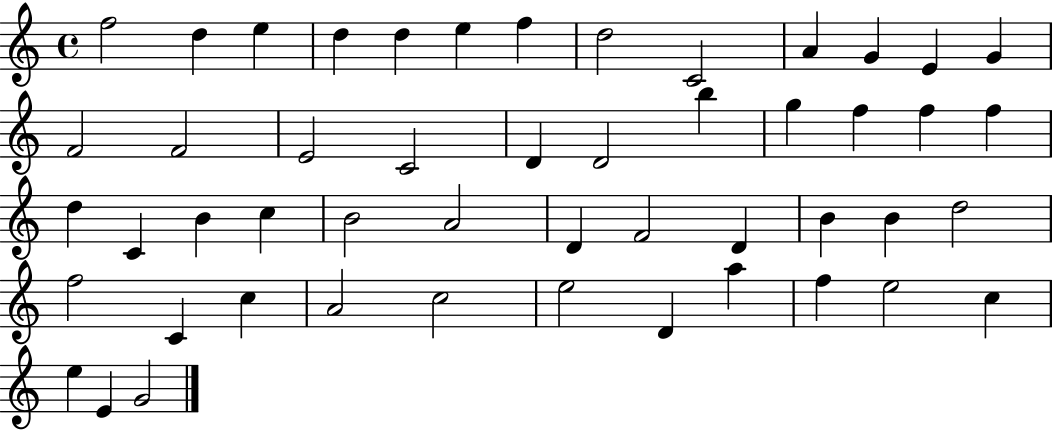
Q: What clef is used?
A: treble